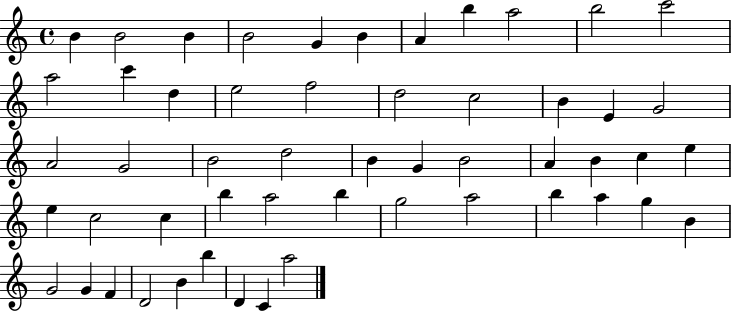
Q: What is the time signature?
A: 4/4